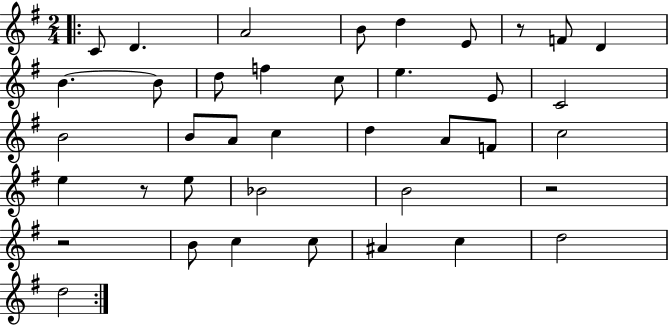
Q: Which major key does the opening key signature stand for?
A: G major